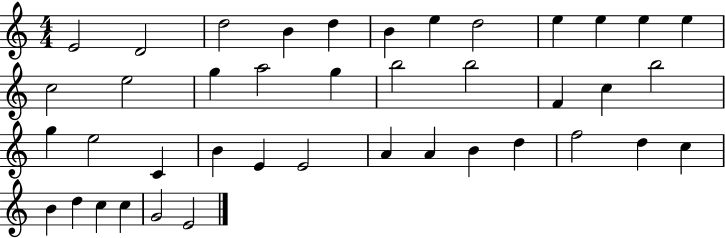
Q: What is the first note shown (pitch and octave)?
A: E4